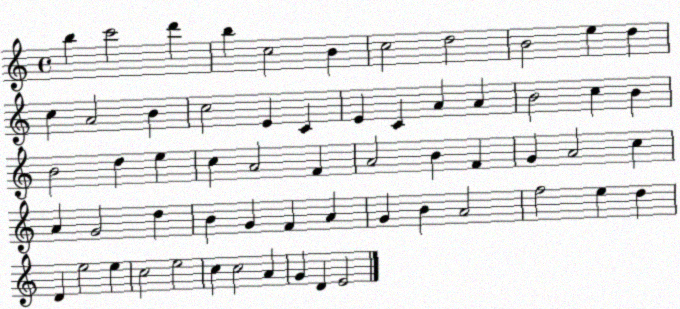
X:1
T:
M:C
L:1/8
K:C
b2 c'4 d'2 | b2 c4 B2 | c4 d4 | B4 e2 d2 |
c2 A4 B2 | c4 E2 C2 | E2 C2 A2 A2 | B4 c2 B2 |
B4 d2 e2 | c2 A4 F2 | A4 B2 F2 | G2 A4 c2 |
A2 G4 d2 | B2 G2 F2 A2 | G2 B2 A4 | f4 e2 d2 |
D2 e4 e2 | c4 e4 | c2 c4 A2 | G2 D2 E4 |]